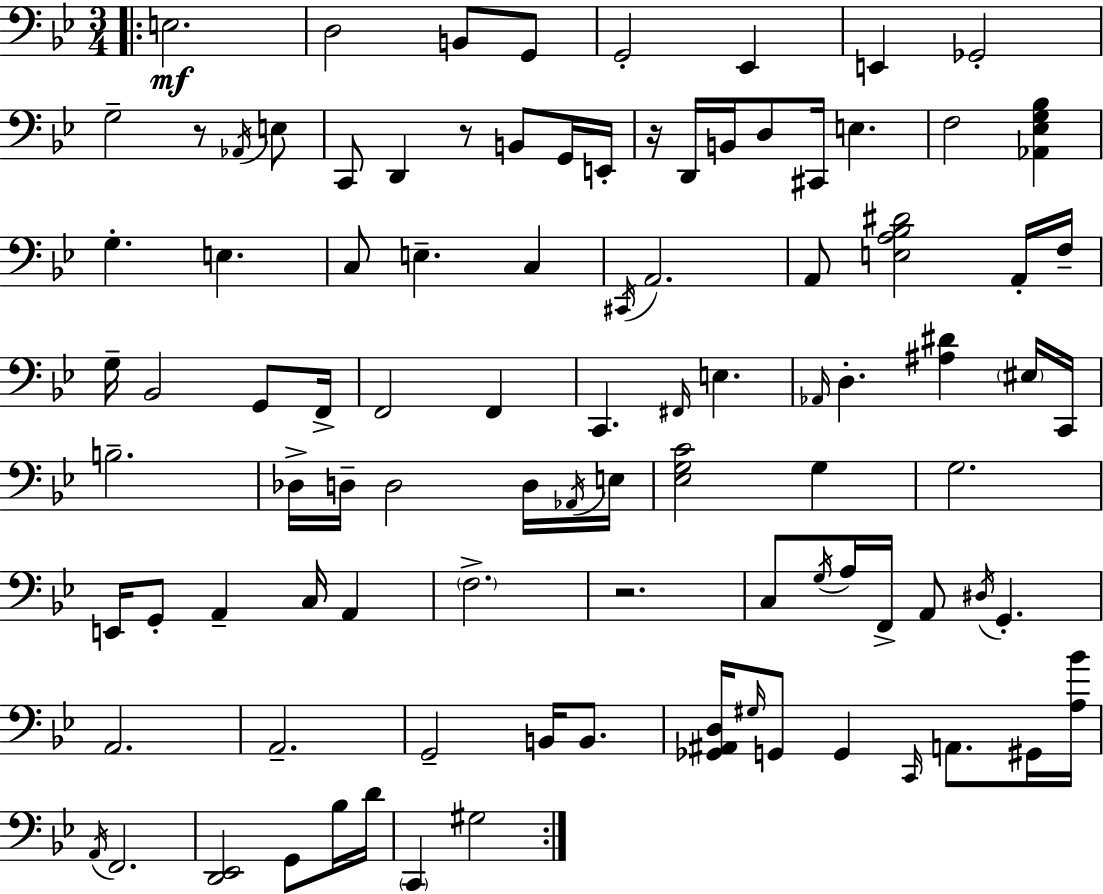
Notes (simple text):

E3/h. D3/h B2/e G2/e G2/h Eb2/q E2/q Gb2/h G3/h R/e {Ab2/s} E3/e C2/e D2/q R/e B2/e G2/s E2/s R/s D2/s B2/s D3/e C#2/s E3/q. F3/h [Ab2,Eb3,G3,Bb3]/q G3/q. E3/q. C3/e E3/q. C3/q {C#2/s} A2/h. A2/e [E3,A3,Bb3,D#4]/h A2/s F3/s G3/s Bb2/h G2/e F2/s F2/h F2/q C2/q. {F#2/s} E3/q. {Ab2/s} D3/q. [A#3,D#4]/q E#3/s C2/s B3/h. Db3/s D3/s D3/h D3/s {Ab2/s} E3/s [Eb3,G3,C4]/h G3/q G3/h. E2/s G2/e A2/q C3/s A2/q F3/h. R/h. C3/e {G3/s} A3/s F2/s A2/e {D#3/s} G2/q. A2/h. A2/h. G2/h B2/s B2/e. [Gb2,A#2,D3]/s {G#3/s} G2/e G2/q {C2/s} A2/e. G#2/s [A3,Bb4]/s {A2/s} F2/h. [D2,Eb2]/h G2/e Bb3/s D4/s C2/q G#3/h